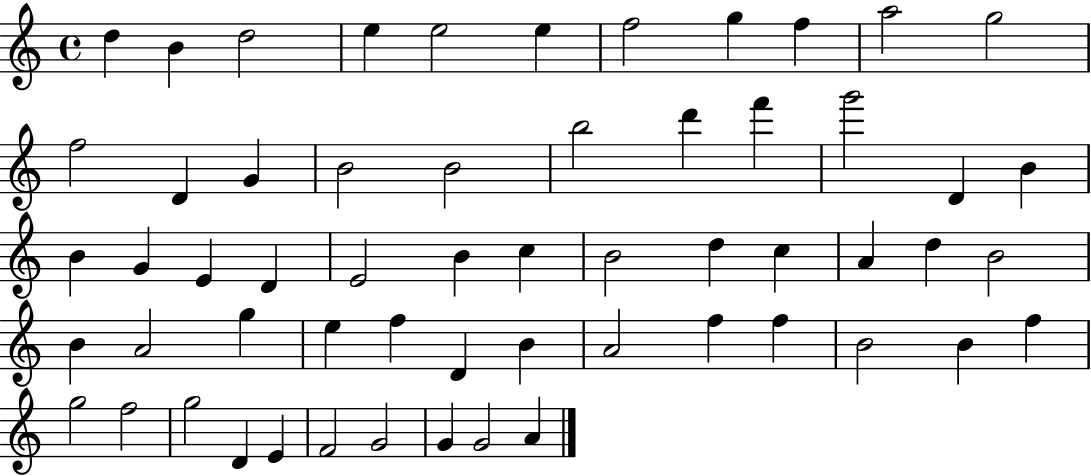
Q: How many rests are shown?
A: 0